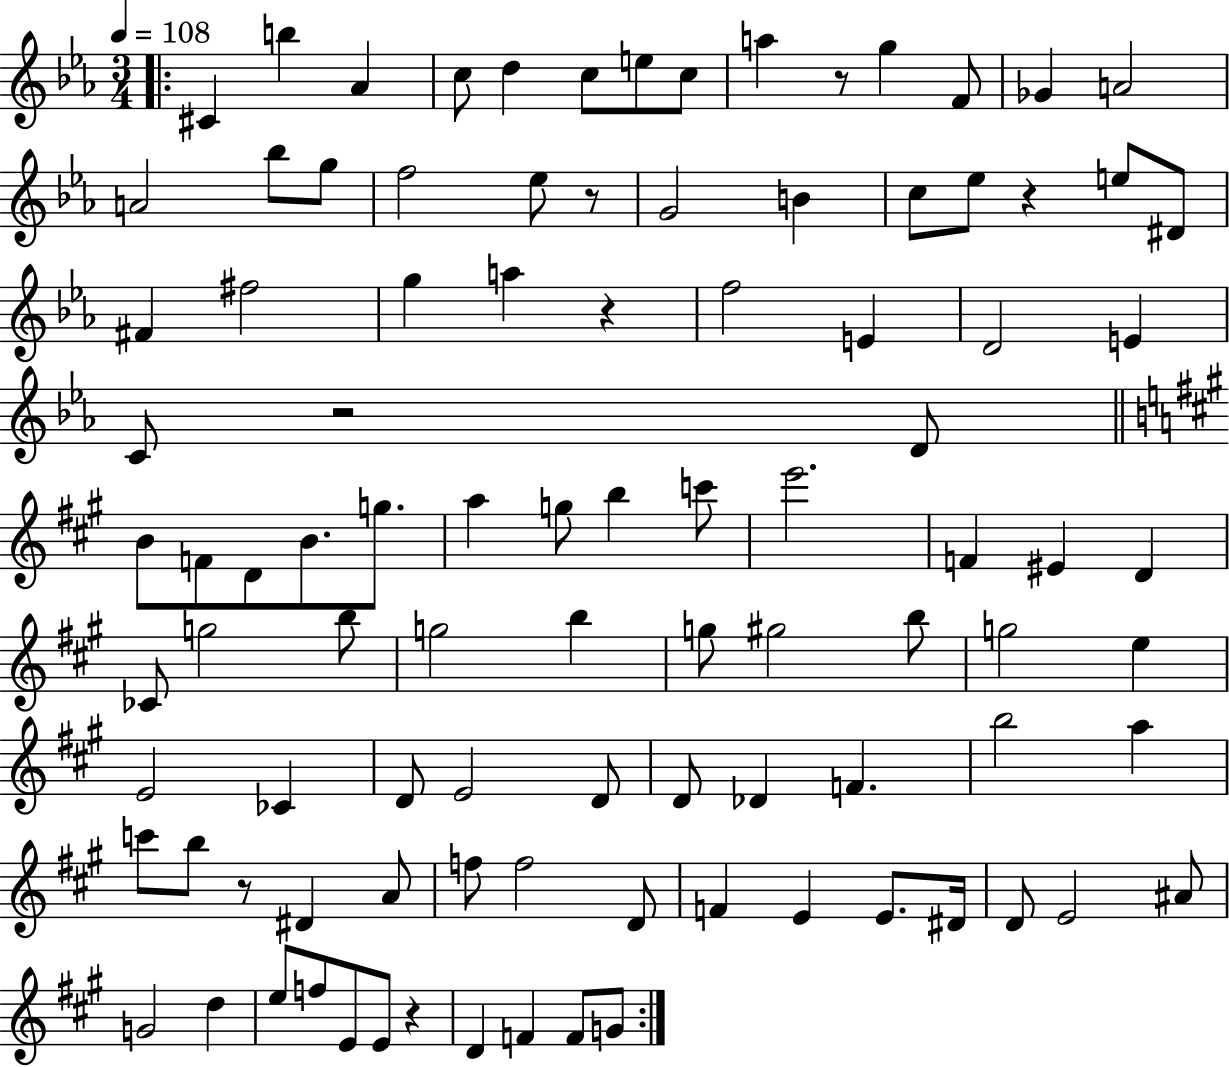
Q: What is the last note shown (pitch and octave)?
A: G4